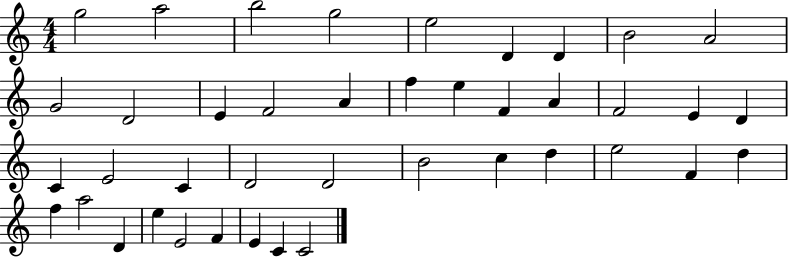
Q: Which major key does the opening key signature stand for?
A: C major